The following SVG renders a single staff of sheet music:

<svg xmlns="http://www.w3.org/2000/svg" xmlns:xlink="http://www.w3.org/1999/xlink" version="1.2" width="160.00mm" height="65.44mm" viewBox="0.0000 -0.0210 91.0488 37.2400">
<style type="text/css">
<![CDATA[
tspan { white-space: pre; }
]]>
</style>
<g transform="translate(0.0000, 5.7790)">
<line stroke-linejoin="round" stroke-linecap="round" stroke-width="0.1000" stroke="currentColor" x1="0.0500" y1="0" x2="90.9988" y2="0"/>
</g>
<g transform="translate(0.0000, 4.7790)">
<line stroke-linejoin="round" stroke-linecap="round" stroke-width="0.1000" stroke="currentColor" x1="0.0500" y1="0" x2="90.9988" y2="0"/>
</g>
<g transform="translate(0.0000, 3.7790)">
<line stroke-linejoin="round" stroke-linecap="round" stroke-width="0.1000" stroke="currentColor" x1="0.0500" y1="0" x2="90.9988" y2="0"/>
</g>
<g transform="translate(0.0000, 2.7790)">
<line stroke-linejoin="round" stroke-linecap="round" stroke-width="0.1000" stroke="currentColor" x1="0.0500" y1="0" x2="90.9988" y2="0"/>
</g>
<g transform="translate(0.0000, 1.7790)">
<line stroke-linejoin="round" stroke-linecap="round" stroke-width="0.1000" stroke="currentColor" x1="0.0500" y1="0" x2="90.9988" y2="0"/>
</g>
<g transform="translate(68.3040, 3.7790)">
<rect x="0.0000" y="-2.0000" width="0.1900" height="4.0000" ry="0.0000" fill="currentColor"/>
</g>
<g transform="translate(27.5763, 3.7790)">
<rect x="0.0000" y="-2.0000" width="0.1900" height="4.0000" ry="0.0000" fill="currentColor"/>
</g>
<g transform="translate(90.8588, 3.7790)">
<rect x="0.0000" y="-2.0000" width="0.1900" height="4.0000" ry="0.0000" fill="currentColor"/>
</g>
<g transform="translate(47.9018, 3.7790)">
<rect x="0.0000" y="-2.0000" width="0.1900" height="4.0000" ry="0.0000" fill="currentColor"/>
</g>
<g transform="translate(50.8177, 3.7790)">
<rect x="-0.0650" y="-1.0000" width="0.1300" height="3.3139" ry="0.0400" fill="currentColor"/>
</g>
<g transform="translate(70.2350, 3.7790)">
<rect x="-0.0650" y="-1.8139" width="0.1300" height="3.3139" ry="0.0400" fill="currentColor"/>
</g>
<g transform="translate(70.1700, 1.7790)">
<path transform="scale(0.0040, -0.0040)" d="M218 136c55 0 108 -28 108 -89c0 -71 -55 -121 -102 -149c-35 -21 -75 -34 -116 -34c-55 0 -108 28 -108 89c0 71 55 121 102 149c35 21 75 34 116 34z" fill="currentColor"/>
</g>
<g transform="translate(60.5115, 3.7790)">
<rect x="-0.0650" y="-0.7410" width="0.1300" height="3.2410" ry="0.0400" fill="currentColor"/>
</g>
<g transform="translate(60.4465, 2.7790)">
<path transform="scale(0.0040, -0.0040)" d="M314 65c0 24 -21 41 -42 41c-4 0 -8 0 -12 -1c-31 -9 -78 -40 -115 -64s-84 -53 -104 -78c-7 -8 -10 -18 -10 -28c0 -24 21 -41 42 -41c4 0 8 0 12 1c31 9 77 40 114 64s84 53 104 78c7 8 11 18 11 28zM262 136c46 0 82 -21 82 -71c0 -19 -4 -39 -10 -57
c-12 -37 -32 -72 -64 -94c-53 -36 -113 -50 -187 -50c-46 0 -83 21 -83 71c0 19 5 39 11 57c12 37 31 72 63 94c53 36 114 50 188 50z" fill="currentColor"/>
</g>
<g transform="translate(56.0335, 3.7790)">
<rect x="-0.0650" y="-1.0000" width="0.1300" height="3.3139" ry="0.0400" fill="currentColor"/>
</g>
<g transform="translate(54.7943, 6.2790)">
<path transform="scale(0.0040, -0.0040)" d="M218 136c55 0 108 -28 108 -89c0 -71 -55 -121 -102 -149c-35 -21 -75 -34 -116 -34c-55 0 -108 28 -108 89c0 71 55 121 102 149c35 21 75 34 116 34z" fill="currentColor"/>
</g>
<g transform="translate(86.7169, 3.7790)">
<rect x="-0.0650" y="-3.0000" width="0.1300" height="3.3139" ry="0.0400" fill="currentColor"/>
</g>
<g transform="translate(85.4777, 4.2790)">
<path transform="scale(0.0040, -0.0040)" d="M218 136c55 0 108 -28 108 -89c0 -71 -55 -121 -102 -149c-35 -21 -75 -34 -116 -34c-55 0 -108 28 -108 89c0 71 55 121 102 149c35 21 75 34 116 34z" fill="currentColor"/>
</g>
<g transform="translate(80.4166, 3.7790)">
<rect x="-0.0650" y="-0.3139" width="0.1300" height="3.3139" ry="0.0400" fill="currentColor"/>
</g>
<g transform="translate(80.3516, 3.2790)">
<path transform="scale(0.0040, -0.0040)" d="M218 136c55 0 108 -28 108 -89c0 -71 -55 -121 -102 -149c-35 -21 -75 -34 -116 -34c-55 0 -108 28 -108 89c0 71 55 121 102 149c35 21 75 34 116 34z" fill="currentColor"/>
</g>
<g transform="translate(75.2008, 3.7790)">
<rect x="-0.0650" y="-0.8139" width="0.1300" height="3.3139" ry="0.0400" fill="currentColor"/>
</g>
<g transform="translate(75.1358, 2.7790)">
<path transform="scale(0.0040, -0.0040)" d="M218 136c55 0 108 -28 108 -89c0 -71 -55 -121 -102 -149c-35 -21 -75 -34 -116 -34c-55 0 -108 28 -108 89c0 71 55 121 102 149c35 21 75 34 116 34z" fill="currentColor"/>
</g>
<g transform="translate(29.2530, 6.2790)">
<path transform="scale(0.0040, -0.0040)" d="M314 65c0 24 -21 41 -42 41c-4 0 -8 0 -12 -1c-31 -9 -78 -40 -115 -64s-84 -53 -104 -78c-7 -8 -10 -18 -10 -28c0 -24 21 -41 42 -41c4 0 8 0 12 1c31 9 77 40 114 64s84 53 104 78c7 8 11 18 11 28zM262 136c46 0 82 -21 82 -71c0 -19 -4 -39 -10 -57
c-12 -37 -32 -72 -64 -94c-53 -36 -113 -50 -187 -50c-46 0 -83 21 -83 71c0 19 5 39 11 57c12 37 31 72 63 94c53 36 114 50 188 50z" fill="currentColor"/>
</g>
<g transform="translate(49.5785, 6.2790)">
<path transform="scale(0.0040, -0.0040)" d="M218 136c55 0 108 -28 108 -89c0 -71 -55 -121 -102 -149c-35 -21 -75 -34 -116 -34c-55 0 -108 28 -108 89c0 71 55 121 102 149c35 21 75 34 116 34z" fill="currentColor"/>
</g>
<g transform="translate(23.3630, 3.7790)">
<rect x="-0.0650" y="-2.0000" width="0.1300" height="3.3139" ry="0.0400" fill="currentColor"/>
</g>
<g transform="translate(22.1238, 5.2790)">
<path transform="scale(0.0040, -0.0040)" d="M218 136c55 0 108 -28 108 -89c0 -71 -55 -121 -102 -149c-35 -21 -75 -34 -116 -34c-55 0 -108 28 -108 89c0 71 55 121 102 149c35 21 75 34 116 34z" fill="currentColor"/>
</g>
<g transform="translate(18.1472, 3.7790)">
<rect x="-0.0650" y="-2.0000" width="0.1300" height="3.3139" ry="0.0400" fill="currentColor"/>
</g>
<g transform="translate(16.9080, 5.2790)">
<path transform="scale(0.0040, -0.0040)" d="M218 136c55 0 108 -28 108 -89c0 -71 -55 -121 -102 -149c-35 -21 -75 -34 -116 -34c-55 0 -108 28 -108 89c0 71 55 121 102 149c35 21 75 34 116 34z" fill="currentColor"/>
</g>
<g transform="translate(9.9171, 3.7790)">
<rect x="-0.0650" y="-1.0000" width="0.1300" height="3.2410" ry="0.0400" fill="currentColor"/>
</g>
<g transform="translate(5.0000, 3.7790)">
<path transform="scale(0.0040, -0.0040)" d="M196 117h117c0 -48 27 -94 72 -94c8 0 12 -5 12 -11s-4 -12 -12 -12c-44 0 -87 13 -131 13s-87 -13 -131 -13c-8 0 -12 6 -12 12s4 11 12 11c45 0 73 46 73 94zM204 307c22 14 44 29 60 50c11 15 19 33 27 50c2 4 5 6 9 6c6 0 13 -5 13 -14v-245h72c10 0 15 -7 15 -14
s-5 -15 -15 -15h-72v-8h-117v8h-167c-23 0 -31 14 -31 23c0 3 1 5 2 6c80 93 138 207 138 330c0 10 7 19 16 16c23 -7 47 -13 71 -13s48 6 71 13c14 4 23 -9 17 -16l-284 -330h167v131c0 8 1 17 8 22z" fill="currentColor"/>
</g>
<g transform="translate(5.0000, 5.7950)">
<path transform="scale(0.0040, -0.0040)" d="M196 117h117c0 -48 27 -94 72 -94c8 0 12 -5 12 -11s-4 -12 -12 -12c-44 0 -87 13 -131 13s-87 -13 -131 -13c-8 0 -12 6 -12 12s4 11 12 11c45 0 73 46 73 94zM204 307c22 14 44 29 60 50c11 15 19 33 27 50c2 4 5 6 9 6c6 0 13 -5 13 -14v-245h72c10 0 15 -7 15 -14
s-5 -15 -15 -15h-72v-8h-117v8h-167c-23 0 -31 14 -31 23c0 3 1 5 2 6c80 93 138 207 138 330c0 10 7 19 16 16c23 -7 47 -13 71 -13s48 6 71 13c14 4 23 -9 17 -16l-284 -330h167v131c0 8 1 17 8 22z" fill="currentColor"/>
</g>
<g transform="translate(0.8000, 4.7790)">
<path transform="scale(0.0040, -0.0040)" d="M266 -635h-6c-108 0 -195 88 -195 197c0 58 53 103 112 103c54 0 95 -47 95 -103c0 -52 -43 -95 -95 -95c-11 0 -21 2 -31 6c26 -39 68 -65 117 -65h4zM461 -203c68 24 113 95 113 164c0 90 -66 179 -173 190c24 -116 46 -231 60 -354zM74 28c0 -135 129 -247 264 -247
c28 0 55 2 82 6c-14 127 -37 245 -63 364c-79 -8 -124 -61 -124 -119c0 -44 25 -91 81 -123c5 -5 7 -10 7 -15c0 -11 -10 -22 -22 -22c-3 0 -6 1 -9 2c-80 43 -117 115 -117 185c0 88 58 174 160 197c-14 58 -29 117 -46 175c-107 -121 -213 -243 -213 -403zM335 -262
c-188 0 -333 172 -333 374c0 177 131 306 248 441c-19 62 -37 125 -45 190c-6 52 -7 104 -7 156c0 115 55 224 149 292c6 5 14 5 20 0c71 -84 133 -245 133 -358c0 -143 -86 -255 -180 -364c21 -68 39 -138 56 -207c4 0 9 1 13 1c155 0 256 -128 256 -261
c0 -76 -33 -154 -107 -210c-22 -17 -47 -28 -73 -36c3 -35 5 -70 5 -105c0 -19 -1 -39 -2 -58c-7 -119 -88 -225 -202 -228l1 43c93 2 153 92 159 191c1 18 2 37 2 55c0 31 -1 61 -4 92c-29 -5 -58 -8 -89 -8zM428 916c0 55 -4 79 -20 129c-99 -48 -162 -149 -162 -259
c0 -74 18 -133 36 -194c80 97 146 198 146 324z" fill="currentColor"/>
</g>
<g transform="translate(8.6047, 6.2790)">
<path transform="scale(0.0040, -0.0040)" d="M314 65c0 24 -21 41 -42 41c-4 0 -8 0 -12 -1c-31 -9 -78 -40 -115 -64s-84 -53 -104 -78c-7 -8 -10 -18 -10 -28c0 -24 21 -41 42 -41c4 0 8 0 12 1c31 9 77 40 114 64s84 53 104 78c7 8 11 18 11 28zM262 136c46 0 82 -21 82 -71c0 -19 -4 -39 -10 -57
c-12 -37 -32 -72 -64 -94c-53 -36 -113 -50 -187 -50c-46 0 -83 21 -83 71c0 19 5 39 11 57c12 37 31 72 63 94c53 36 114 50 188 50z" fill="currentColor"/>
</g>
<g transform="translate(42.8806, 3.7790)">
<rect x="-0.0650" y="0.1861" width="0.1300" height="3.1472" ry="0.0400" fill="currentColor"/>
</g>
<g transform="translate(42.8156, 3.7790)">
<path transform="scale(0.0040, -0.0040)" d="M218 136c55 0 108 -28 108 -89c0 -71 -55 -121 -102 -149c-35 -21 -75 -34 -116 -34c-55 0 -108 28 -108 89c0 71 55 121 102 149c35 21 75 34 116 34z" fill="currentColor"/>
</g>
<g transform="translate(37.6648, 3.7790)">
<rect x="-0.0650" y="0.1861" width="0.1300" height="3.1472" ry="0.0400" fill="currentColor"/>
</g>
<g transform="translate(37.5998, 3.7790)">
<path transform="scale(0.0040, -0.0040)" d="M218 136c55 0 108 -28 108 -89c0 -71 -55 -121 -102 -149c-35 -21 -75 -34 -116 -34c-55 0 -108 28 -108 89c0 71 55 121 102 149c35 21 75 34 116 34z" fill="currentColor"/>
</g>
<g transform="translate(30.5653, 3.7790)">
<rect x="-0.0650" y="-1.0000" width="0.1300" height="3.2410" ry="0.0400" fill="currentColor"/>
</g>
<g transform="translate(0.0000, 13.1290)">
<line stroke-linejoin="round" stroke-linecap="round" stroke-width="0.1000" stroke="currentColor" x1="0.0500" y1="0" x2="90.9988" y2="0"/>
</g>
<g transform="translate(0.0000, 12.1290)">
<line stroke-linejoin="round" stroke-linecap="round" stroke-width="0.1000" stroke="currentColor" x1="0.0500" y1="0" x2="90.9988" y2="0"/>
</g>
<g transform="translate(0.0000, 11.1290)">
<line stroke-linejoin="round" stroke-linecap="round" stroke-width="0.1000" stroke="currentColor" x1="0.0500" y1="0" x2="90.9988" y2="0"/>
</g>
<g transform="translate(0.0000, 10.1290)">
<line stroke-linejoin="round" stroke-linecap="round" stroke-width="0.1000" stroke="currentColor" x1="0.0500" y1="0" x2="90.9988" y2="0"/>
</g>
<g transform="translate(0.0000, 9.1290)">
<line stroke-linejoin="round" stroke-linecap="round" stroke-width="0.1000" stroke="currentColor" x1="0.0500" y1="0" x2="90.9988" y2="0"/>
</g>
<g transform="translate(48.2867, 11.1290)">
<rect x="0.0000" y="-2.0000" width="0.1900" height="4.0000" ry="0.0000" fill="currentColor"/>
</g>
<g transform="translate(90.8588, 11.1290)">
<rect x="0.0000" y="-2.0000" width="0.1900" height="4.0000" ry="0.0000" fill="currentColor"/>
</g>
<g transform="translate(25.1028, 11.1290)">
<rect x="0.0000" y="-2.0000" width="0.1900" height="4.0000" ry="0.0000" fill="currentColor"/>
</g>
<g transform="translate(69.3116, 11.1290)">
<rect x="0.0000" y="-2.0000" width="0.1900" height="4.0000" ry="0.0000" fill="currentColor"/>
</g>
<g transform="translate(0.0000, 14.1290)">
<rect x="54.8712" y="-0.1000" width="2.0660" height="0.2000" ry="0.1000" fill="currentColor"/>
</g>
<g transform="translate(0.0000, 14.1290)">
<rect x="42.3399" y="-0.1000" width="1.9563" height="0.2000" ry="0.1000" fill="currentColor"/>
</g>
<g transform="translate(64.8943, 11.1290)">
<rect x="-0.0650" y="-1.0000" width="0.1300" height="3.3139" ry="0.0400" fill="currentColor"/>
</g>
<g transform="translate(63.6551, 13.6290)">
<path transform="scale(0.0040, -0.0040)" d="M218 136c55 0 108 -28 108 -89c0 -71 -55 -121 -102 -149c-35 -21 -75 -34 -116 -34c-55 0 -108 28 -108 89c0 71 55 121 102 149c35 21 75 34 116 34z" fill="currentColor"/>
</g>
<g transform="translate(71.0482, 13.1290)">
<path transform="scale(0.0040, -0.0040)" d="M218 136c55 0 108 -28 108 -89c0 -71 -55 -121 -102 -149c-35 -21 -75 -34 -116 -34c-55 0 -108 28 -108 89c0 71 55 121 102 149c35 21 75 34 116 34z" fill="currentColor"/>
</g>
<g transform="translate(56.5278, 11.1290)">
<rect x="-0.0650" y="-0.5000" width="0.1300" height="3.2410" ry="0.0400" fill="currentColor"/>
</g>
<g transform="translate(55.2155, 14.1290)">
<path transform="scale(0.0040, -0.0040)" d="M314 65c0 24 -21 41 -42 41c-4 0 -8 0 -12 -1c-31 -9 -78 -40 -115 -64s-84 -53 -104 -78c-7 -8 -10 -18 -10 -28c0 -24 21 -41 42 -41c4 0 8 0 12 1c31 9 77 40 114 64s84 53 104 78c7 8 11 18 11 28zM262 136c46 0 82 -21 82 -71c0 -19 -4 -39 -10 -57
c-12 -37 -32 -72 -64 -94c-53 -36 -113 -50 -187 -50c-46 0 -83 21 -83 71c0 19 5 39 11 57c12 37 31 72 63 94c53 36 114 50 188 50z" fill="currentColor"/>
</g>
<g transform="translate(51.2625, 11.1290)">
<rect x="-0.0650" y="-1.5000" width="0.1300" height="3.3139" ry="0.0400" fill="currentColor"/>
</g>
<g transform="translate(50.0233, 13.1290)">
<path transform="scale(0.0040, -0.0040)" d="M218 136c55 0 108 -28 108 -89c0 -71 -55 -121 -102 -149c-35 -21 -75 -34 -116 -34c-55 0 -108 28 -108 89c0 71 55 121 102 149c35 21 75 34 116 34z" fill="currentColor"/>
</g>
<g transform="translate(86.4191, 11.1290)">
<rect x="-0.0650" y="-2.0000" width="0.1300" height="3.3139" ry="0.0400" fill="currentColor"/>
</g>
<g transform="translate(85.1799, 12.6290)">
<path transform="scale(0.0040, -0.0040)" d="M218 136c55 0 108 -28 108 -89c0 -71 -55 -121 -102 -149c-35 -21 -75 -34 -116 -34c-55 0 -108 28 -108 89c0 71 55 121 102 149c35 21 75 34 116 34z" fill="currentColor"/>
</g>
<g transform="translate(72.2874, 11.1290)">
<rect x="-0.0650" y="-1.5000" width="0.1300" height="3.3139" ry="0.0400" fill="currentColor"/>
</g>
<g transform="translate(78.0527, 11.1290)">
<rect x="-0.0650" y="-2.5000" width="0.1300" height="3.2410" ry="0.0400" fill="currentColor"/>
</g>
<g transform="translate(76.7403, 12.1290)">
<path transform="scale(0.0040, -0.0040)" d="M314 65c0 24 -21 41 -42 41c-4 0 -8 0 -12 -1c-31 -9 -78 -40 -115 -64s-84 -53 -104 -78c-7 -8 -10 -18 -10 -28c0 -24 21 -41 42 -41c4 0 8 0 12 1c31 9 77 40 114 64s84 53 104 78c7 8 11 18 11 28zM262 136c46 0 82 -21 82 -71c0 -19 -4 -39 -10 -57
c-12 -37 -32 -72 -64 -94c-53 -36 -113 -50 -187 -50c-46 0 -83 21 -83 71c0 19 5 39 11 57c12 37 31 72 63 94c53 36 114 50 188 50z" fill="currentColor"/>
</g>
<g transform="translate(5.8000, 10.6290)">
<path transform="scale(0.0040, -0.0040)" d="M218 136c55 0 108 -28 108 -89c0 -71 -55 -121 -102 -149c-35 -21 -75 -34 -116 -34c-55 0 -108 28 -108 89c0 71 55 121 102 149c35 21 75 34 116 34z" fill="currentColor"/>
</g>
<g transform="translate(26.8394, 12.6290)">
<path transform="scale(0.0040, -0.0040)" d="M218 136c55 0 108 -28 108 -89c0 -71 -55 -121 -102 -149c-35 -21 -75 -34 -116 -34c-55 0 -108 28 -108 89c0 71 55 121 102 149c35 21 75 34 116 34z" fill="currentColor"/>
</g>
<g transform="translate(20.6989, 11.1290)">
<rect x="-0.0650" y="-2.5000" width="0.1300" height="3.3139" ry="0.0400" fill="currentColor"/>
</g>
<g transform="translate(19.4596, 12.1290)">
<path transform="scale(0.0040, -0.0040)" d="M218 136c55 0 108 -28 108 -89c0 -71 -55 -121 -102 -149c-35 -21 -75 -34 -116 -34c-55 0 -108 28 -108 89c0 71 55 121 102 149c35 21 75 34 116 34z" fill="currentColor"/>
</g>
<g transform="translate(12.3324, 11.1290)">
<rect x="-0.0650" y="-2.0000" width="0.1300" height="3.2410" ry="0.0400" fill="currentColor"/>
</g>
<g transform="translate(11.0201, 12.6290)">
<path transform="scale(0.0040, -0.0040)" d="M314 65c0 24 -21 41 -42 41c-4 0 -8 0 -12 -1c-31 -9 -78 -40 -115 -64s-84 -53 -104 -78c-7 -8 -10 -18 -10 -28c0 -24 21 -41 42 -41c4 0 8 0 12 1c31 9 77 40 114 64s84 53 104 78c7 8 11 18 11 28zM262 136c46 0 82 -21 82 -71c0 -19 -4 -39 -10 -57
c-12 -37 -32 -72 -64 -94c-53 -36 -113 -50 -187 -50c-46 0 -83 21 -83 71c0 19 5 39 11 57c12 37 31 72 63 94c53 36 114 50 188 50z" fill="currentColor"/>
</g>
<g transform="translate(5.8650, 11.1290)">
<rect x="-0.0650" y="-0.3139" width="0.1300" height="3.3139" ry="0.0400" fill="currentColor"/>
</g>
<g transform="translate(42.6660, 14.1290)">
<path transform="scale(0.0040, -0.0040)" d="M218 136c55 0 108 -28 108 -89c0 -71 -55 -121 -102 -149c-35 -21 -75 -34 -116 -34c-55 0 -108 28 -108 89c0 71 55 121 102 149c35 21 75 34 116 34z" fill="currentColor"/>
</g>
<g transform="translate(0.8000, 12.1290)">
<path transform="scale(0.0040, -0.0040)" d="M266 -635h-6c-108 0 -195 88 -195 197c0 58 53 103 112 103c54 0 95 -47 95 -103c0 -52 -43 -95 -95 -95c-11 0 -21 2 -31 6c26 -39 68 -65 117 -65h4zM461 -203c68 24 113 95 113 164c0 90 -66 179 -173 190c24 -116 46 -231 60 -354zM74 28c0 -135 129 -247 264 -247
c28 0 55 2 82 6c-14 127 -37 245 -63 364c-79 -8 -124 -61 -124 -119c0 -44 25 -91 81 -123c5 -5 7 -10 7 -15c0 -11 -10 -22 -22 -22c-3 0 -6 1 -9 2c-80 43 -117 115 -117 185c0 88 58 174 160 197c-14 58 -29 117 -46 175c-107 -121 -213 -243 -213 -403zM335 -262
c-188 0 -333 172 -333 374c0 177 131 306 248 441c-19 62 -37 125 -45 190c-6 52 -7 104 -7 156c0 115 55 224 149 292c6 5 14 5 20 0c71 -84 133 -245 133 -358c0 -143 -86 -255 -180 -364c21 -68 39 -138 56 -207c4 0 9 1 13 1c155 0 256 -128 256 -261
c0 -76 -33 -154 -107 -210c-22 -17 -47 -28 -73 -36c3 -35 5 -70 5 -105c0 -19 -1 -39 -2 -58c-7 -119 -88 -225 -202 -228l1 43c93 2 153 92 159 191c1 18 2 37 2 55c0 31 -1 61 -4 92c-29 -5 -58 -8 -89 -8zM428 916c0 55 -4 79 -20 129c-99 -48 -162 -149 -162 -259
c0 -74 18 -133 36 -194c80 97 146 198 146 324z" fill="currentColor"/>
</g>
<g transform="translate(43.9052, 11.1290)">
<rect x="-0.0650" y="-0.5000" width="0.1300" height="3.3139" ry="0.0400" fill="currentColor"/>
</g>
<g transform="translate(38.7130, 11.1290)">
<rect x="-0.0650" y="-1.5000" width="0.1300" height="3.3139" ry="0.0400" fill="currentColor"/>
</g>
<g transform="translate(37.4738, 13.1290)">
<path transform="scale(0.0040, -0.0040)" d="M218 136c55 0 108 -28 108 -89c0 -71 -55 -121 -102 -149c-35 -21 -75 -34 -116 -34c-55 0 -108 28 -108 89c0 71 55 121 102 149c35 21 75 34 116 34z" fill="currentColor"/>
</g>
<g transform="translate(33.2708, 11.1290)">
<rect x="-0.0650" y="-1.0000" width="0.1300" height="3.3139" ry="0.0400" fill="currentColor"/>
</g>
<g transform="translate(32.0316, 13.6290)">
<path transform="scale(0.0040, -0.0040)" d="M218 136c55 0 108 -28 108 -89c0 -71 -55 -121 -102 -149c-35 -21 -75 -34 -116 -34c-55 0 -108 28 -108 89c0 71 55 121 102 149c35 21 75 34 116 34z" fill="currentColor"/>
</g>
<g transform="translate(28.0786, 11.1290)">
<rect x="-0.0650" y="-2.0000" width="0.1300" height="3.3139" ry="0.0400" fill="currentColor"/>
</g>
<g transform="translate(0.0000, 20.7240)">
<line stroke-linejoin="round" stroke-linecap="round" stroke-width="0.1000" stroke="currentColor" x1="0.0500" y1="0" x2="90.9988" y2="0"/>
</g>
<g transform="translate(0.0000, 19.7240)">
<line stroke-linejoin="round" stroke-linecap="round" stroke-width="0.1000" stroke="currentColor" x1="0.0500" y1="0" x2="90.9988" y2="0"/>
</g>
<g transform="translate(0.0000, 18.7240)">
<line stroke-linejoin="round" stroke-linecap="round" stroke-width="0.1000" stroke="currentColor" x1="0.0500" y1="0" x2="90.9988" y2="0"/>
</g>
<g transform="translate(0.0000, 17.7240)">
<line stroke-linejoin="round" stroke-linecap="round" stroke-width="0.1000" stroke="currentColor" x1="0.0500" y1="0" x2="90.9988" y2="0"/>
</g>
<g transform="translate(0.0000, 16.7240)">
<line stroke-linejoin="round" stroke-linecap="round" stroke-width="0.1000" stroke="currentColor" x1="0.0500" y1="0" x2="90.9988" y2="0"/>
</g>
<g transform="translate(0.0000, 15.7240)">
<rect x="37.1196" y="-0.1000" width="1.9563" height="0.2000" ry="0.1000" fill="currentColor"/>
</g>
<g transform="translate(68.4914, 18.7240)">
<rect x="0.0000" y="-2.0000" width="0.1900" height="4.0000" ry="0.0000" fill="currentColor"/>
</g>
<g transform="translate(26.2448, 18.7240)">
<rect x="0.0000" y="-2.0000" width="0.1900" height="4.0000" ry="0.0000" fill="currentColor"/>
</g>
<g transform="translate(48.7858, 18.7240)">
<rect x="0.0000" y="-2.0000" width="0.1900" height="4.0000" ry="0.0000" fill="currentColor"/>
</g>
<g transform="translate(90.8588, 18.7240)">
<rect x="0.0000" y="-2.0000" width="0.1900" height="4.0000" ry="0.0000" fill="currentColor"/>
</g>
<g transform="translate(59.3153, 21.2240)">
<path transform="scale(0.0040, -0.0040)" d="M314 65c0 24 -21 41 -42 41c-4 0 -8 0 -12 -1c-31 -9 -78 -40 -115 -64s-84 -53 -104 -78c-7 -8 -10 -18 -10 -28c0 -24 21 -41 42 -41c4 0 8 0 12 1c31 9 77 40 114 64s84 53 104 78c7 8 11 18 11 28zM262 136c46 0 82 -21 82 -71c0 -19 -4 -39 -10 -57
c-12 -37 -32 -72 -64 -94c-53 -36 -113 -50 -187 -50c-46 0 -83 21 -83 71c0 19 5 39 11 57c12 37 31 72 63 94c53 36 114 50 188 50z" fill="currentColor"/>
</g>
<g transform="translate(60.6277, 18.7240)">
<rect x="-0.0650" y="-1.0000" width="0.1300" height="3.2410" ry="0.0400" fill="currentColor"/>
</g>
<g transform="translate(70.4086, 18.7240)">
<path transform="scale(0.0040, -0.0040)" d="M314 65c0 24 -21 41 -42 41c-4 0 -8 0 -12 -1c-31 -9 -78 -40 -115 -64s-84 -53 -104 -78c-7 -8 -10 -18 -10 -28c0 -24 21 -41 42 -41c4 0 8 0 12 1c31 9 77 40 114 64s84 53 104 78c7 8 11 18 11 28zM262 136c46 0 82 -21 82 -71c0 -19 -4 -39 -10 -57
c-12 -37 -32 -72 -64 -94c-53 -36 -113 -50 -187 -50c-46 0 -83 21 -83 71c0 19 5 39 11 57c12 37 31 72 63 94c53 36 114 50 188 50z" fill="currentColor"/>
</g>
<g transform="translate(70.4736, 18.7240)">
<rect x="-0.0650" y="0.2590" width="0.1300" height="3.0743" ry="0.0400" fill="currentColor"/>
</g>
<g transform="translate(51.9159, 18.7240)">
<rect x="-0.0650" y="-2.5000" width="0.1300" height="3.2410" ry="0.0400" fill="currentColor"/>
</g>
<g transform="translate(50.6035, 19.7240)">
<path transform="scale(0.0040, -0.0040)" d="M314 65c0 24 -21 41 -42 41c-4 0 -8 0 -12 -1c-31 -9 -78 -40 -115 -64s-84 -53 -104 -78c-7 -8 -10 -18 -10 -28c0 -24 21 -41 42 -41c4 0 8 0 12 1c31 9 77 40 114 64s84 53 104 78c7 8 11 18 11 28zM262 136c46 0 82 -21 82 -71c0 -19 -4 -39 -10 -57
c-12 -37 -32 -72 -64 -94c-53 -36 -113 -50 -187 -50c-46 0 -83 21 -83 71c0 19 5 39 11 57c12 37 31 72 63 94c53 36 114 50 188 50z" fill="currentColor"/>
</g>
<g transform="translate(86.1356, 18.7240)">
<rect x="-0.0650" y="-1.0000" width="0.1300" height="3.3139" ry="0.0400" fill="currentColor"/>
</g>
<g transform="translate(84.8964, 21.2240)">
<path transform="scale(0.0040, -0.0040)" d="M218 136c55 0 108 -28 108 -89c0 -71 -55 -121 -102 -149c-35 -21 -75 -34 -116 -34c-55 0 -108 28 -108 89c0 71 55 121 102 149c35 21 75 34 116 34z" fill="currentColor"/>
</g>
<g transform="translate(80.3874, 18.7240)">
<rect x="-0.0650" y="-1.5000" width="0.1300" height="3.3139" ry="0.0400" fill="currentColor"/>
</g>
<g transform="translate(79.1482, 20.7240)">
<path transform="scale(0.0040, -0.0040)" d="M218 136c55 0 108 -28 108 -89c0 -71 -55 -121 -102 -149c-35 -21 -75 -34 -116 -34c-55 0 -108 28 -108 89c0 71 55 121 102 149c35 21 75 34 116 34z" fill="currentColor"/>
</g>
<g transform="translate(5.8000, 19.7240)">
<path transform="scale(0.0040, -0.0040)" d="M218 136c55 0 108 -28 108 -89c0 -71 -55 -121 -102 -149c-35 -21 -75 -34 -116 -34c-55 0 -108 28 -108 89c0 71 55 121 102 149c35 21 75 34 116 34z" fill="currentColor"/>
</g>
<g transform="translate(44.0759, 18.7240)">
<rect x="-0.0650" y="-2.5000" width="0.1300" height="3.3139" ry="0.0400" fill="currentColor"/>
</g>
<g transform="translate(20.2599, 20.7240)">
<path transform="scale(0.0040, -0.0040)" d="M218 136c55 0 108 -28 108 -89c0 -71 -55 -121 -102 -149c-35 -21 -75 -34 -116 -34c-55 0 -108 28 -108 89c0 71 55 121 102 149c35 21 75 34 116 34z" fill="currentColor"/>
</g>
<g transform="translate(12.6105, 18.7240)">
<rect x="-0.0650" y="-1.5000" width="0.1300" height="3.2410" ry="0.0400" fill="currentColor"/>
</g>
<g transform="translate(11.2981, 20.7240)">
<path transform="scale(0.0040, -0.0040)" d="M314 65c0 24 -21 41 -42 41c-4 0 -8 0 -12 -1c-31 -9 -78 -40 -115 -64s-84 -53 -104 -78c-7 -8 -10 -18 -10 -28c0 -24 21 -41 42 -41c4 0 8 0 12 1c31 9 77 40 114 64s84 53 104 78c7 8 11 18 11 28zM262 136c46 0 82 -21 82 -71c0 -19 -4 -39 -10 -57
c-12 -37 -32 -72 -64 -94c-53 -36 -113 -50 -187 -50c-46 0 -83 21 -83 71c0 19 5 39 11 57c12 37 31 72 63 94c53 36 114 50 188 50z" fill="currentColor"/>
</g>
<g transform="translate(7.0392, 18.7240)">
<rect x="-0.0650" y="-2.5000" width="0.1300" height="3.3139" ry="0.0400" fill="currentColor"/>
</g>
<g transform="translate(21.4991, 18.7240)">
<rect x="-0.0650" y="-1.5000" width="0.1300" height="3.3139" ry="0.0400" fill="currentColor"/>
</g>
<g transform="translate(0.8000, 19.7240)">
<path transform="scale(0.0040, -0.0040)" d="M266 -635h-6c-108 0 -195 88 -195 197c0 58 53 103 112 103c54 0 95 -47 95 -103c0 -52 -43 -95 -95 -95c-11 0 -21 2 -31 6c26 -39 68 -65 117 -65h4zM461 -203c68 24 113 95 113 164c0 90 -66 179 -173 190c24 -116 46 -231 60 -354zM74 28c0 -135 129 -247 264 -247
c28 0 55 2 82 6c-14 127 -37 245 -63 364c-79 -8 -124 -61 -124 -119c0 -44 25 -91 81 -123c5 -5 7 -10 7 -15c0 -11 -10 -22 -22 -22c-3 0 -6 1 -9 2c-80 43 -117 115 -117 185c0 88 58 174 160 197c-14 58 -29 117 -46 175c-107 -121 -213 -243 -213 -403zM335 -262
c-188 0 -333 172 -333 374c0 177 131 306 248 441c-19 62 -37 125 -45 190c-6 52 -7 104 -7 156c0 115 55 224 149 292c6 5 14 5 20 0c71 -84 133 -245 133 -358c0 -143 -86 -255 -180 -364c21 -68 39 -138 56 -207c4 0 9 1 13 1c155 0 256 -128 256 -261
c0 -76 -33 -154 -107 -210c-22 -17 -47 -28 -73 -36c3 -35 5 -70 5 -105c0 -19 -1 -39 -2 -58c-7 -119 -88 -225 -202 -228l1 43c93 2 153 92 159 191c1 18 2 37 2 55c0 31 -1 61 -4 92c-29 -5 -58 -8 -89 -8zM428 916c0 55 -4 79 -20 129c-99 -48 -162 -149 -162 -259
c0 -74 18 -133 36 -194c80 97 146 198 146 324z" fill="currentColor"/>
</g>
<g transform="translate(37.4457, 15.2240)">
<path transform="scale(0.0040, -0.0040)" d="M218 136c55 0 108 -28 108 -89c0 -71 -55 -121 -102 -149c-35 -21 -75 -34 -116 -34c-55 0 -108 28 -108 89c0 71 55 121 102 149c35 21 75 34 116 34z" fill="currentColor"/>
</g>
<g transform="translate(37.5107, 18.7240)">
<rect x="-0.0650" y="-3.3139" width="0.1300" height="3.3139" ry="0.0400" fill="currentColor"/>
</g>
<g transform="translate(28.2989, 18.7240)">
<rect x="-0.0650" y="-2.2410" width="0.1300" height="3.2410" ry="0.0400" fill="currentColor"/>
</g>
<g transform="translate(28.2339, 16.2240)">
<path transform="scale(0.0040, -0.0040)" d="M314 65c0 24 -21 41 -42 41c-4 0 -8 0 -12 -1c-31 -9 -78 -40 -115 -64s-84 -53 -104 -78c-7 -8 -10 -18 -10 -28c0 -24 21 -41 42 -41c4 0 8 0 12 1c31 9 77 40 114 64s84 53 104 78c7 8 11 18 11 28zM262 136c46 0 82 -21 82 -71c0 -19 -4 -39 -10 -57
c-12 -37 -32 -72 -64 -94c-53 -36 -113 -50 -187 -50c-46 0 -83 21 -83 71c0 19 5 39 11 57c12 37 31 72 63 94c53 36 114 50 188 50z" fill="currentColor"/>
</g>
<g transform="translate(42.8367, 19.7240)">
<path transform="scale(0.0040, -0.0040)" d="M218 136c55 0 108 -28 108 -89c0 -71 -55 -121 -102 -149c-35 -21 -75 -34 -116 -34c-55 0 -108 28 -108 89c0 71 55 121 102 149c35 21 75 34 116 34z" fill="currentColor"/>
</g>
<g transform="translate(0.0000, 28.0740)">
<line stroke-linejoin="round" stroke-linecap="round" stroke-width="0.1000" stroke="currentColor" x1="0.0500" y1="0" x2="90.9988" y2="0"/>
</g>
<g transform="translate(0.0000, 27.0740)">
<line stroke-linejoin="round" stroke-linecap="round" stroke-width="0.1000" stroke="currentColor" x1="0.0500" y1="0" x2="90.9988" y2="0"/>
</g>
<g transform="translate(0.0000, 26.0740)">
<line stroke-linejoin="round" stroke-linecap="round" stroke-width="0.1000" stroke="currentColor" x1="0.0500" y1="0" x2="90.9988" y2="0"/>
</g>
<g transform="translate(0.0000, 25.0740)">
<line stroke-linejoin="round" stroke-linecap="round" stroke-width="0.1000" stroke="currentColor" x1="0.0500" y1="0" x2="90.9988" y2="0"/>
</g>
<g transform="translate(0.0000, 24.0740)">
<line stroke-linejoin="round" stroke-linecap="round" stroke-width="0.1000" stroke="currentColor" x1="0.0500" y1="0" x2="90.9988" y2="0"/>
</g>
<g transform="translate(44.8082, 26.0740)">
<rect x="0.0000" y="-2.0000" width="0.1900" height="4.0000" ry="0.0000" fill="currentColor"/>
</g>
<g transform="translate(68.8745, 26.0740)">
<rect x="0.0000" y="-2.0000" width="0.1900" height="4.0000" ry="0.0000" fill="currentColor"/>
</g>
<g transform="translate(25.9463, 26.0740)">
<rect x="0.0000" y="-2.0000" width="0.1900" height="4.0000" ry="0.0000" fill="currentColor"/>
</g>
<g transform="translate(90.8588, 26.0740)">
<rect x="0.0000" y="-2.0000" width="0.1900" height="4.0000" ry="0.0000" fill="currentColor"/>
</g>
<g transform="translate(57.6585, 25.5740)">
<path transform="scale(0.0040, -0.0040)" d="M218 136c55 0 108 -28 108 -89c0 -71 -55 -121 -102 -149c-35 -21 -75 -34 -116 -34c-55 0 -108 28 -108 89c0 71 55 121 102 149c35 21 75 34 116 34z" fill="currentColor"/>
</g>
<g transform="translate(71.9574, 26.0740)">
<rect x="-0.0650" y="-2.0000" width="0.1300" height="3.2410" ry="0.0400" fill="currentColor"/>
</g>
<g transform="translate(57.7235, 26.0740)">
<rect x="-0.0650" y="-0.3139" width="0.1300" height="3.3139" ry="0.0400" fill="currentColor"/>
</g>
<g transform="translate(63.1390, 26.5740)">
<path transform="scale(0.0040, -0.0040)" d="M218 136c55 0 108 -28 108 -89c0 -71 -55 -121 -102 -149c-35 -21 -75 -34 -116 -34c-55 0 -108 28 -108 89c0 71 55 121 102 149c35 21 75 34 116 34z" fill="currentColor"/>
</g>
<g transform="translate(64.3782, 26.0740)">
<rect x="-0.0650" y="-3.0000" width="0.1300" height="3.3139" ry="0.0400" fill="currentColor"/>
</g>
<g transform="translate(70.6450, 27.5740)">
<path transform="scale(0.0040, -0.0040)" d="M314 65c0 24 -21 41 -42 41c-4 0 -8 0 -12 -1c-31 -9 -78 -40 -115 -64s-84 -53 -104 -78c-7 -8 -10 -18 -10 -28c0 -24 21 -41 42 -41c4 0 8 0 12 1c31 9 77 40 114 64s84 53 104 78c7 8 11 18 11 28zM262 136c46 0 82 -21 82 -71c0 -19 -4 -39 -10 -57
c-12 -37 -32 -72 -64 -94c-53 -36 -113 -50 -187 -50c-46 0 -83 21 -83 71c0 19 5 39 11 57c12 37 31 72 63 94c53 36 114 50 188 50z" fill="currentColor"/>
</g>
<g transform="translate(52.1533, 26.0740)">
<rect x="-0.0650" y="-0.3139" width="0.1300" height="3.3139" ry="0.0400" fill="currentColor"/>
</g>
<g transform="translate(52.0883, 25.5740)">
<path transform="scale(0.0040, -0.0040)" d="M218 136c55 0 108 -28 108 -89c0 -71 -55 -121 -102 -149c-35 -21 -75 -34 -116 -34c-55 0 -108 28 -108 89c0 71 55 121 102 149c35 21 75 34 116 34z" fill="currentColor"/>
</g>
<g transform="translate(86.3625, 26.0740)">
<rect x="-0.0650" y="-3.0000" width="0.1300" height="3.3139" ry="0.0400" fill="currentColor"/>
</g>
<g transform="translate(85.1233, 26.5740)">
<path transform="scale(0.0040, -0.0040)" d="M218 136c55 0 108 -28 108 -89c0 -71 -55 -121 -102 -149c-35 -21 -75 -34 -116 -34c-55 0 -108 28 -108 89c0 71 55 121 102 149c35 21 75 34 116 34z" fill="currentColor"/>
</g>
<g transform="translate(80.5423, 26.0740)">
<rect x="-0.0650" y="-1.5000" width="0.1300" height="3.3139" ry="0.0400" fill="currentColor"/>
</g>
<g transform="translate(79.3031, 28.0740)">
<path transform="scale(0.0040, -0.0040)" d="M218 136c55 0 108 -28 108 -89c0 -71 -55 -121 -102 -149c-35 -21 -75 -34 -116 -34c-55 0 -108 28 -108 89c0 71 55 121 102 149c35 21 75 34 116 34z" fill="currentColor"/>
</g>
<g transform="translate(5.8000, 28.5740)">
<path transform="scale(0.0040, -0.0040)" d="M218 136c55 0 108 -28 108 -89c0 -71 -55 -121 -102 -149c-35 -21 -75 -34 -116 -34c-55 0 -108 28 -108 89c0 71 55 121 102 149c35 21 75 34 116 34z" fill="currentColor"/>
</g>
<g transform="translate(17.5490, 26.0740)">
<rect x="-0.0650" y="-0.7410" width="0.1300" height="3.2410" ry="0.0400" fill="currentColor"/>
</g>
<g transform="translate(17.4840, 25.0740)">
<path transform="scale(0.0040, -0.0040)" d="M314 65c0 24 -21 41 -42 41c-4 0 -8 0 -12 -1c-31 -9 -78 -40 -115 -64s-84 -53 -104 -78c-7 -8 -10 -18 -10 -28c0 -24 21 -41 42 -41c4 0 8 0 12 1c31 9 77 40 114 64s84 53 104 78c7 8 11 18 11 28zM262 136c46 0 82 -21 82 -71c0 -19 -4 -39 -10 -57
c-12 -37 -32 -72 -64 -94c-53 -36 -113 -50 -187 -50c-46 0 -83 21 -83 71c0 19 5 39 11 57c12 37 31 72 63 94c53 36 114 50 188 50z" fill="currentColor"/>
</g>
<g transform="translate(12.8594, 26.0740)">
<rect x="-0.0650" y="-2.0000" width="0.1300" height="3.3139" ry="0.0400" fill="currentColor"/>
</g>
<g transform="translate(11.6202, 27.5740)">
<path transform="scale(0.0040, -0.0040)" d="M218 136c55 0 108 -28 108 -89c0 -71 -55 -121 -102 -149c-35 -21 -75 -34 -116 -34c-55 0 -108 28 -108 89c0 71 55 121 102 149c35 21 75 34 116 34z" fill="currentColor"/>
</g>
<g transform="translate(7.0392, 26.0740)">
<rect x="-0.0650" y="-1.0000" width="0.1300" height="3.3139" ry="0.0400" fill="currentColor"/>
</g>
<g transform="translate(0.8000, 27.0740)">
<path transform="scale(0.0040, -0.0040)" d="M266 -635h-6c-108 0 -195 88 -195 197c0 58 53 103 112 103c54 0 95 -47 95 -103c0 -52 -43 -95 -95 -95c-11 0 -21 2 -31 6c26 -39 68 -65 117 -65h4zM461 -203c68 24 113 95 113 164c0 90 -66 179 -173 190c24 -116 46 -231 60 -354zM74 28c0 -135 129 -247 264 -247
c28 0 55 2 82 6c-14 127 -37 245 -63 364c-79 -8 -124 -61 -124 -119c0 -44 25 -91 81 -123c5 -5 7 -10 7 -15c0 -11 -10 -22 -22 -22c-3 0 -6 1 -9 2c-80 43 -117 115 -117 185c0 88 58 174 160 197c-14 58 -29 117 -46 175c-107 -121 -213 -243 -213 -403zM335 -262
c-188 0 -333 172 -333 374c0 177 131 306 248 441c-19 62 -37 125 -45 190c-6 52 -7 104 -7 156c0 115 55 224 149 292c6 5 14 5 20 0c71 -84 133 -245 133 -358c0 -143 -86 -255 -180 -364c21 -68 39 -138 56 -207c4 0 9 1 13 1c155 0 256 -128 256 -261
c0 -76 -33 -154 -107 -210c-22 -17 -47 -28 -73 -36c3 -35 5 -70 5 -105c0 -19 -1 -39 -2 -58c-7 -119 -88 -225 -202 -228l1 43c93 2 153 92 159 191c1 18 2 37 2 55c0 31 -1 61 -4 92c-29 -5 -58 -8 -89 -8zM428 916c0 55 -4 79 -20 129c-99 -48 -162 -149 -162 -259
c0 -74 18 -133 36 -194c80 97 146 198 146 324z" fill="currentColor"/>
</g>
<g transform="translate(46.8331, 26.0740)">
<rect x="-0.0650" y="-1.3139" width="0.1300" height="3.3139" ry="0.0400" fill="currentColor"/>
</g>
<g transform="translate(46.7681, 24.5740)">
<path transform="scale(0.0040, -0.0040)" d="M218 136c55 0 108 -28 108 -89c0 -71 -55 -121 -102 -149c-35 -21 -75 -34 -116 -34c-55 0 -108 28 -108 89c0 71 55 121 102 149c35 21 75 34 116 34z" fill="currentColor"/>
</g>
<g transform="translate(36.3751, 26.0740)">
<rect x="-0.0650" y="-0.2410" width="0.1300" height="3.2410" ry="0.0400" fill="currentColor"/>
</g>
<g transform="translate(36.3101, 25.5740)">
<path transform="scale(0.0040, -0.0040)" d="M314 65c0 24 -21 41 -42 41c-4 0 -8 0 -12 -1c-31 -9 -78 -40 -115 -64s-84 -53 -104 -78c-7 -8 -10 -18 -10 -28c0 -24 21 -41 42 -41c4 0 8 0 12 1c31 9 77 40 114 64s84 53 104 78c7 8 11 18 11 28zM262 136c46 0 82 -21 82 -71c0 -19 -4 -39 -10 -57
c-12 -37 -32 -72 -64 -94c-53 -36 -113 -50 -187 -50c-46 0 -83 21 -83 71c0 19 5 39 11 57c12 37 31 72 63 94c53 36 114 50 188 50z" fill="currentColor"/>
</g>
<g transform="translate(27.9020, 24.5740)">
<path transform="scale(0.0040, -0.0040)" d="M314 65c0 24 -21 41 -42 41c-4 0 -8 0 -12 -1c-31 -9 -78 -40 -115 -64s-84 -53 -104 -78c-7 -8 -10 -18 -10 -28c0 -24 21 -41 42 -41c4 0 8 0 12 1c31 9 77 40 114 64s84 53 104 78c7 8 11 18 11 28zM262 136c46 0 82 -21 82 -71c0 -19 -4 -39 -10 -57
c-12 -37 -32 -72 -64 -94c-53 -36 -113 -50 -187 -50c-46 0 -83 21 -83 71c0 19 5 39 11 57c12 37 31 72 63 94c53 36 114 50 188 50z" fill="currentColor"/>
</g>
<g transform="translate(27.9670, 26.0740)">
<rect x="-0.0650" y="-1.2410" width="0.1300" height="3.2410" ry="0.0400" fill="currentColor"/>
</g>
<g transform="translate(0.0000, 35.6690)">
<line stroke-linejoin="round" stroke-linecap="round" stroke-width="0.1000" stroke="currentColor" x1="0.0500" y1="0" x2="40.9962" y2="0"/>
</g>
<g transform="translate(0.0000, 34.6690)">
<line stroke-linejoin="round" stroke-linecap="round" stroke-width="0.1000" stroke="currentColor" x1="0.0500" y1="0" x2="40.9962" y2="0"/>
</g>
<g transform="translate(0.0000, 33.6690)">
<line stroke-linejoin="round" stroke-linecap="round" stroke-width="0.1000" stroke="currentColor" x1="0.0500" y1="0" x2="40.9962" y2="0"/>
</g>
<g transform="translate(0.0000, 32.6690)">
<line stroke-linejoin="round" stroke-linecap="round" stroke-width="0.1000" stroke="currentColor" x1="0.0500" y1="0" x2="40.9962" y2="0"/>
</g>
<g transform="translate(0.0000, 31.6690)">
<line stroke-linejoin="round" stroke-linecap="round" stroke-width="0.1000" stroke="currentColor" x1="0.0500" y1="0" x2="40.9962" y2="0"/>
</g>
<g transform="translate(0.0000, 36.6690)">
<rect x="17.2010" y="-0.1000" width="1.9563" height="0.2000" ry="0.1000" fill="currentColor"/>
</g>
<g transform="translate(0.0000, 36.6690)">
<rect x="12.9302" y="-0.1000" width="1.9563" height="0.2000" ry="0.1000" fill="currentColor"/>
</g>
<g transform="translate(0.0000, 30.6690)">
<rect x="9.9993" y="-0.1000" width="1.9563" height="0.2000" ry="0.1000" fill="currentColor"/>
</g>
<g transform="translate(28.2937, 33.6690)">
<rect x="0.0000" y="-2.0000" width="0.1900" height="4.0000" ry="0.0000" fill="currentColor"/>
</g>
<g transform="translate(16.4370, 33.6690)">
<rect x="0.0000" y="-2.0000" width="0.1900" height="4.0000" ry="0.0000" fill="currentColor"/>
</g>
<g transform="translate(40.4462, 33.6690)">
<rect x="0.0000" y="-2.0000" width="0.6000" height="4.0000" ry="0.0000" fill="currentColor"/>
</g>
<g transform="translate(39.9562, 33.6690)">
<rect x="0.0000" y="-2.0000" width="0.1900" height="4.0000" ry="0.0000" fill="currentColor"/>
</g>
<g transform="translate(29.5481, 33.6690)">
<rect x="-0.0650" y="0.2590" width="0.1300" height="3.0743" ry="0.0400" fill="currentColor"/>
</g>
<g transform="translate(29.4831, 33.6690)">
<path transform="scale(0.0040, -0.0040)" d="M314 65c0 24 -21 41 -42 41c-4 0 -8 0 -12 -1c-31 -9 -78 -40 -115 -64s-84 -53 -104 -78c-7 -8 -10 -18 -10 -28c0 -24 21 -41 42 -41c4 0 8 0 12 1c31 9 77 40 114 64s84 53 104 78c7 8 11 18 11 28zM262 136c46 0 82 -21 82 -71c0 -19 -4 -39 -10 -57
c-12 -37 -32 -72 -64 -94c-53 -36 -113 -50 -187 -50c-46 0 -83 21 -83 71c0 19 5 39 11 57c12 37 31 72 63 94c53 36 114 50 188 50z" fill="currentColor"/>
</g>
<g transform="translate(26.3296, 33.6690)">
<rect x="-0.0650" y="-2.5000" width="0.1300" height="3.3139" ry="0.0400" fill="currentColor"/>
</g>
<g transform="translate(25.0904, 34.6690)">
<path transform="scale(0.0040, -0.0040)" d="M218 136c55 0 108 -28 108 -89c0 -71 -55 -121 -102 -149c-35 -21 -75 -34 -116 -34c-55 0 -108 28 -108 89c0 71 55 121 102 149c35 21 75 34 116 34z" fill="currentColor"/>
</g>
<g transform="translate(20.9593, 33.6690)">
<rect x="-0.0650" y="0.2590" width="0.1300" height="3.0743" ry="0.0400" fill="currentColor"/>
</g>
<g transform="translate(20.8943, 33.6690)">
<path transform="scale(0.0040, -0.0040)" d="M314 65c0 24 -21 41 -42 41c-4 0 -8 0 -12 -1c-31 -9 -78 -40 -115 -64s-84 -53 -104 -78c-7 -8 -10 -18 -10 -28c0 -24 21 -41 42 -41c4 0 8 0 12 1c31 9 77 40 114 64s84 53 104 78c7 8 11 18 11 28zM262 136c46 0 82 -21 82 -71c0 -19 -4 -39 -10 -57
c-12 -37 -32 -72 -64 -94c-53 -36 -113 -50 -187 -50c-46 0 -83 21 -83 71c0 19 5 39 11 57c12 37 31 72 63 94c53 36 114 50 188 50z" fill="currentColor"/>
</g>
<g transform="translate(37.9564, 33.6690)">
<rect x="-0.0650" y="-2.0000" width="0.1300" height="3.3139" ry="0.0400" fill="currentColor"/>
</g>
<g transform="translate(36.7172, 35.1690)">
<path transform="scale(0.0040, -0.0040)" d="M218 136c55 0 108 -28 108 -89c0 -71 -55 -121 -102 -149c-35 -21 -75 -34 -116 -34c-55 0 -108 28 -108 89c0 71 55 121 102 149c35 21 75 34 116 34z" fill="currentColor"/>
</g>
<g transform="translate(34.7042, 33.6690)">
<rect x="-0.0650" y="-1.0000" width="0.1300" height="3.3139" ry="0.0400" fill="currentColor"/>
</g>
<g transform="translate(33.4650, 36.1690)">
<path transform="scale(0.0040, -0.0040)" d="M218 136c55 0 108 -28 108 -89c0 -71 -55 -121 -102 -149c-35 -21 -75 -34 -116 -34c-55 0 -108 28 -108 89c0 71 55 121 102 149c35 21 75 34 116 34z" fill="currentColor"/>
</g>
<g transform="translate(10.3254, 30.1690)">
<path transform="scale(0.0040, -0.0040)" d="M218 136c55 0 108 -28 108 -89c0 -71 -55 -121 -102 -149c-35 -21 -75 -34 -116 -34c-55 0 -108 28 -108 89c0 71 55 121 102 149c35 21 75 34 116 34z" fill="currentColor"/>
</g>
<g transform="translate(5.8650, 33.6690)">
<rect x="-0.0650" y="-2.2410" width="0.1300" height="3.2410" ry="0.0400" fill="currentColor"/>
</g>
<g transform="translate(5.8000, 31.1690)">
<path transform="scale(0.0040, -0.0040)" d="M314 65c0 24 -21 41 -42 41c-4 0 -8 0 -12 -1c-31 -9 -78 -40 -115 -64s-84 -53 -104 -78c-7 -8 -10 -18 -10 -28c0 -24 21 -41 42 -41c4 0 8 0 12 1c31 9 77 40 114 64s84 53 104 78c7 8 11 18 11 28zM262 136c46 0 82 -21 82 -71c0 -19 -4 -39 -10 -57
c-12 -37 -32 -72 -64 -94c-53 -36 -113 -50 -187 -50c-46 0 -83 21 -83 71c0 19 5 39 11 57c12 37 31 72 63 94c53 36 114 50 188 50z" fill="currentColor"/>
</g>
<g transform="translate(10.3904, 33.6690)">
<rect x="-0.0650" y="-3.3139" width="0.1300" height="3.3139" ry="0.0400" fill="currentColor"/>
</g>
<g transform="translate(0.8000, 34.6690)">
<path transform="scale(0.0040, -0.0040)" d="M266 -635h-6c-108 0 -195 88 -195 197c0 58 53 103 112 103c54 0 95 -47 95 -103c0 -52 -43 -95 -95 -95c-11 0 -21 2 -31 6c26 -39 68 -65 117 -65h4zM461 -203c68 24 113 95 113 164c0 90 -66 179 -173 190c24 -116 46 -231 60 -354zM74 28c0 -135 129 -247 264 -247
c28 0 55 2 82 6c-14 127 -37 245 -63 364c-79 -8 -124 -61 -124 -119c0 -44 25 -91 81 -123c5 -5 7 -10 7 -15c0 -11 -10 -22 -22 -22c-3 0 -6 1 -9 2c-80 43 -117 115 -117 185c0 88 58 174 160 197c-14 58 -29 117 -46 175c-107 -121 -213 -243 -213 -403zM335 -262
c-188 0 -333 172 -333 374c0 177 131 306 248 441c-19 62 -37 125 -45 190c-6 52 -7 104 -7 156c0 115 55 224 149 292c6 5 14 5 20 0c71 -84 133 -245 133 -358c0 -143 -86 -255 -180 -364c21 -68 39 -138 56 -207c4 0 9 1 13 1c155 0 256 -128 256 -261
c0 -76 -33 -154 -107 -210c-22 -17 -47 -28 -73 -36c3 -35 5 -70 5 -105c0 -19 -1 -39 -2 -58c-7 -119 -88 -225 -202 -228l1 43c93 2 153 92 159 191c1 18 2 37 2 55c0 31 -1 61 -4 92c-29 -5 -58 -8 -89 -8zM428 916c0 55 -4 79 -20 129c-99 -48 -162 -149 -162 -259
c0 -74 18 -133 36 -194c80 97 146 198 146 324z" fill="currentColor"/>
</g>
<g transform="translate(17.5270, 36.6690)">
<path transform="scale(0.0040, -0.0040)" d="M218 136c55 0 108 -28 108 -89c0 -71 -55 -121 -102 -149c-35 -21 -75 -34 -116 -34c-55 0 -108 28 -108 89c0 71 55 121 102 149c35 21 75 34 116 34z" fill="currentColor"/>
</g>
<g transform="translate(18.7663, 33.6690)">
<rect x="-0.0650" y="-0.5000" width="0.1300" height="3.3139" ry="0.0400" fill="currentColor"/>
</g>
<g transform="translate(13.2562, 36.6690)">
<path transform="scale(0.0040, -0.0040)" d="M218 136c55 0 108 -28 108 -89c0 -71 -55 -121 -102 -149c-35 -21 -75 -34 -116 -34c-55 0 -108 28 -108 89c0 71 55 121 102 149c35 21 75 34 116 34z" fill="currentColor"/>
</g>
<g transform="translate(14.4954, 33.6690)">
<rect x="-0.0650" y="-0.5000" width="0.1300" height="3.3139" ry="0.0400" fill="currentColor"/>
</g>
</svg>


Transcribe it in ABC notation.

X:1
T:
M:4/4
L:1/8
K:C
D4 F2 F2 | D4 B2 B2 | D2 D2 d4 | f2 d2 c2 A2 |
c2 F4 G2 | F2 D2 E2 C2 | E2 C4 D2 | E2 G4 F2 |
G2 E4 E2 | g4 b2 G2 | G4 D4 | B4 E2 D2 |
D2 F2 d4 | e4 c4 | e2 c2 c2 A2 | F4 E2 A2 |
g4 b2 C2 | C2 B4 G2 | B4 D2 F2 |]